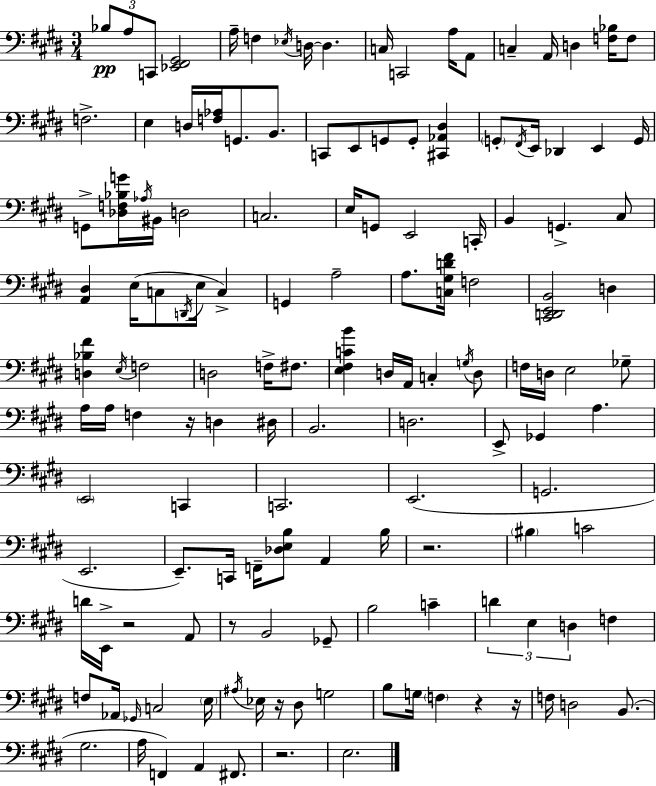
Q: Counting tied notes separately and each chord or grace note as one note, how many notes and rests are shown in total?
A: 141